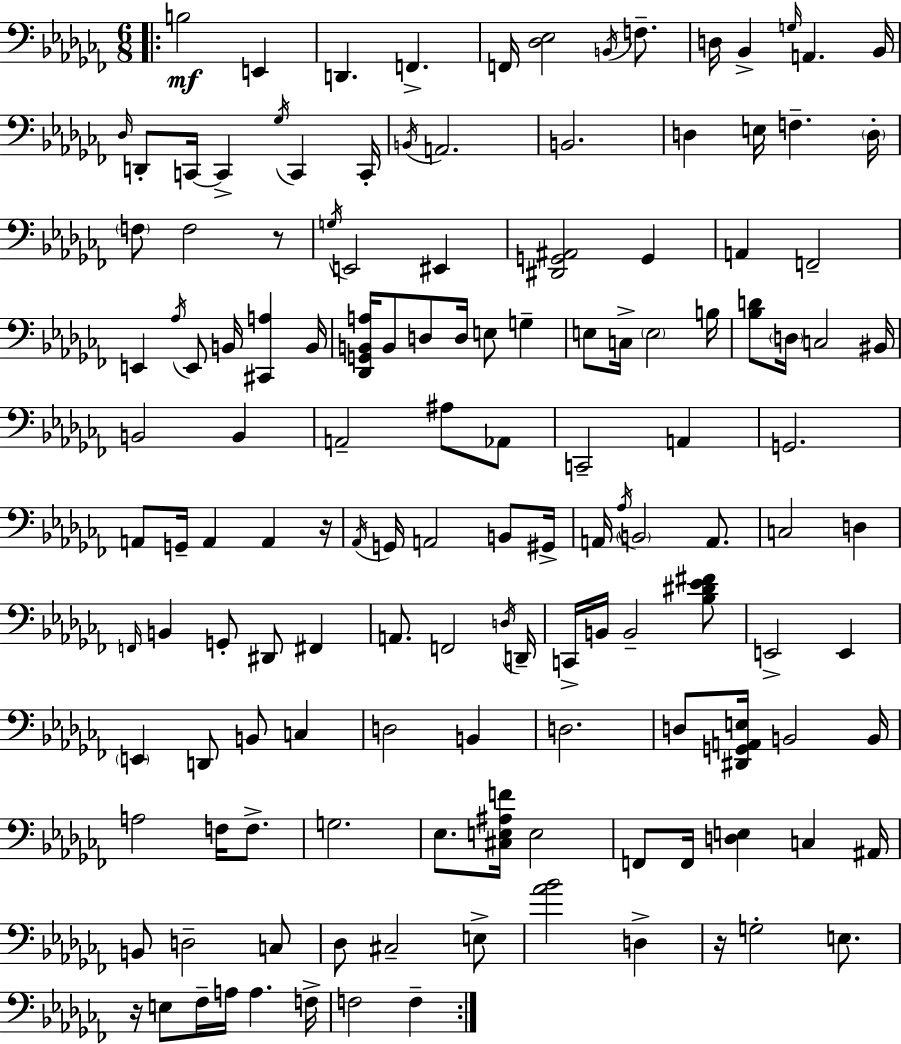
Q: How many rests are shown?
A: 4